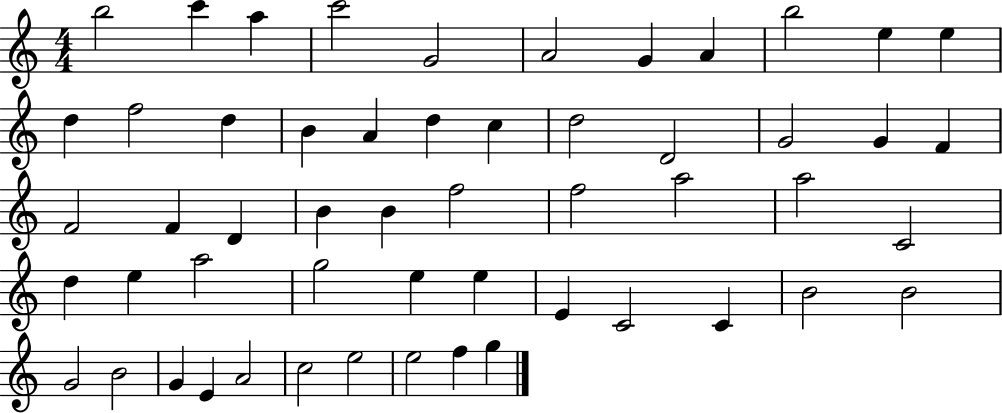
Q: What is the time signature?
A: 4/4